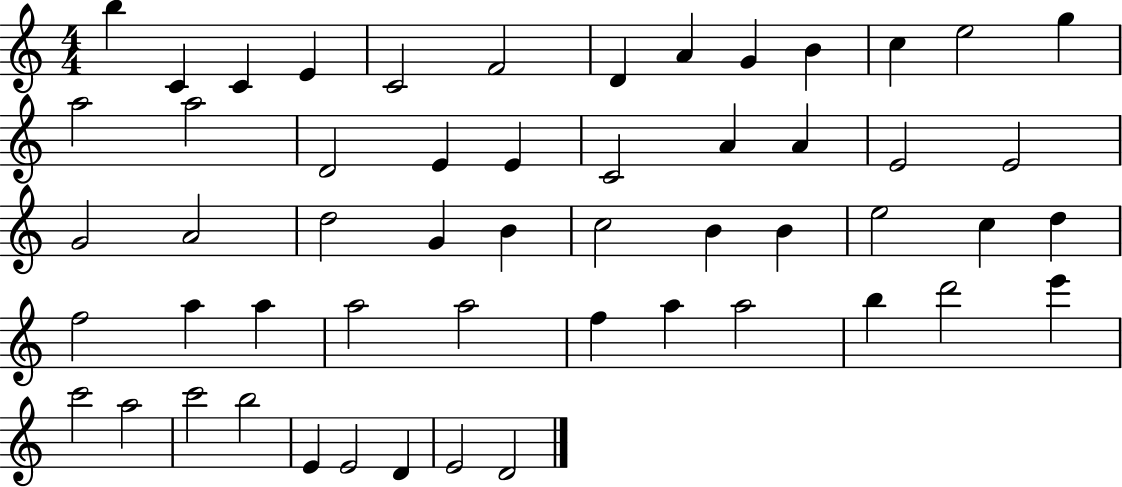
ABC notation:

X:1
T:
M:4/4
L:1/8
K:C
b2 C2 C2 E2 | C4 F4 | D2 A2 G2 B2 | c2 e4 g2 |
a4 a4 | D4 E2 E2 | C4 A2 A2 | E4 E4 |
G4 A4 | d4 G2 B2 | c4 B2 B2 | e4 c2 d2 |
f4 a2 a2 | a4 a4 | f2 a2 a4 | b2 d'4 e'2 |
c'4 a4 | c'4 b4 | E2 E4 D2 | E4 D4 |]